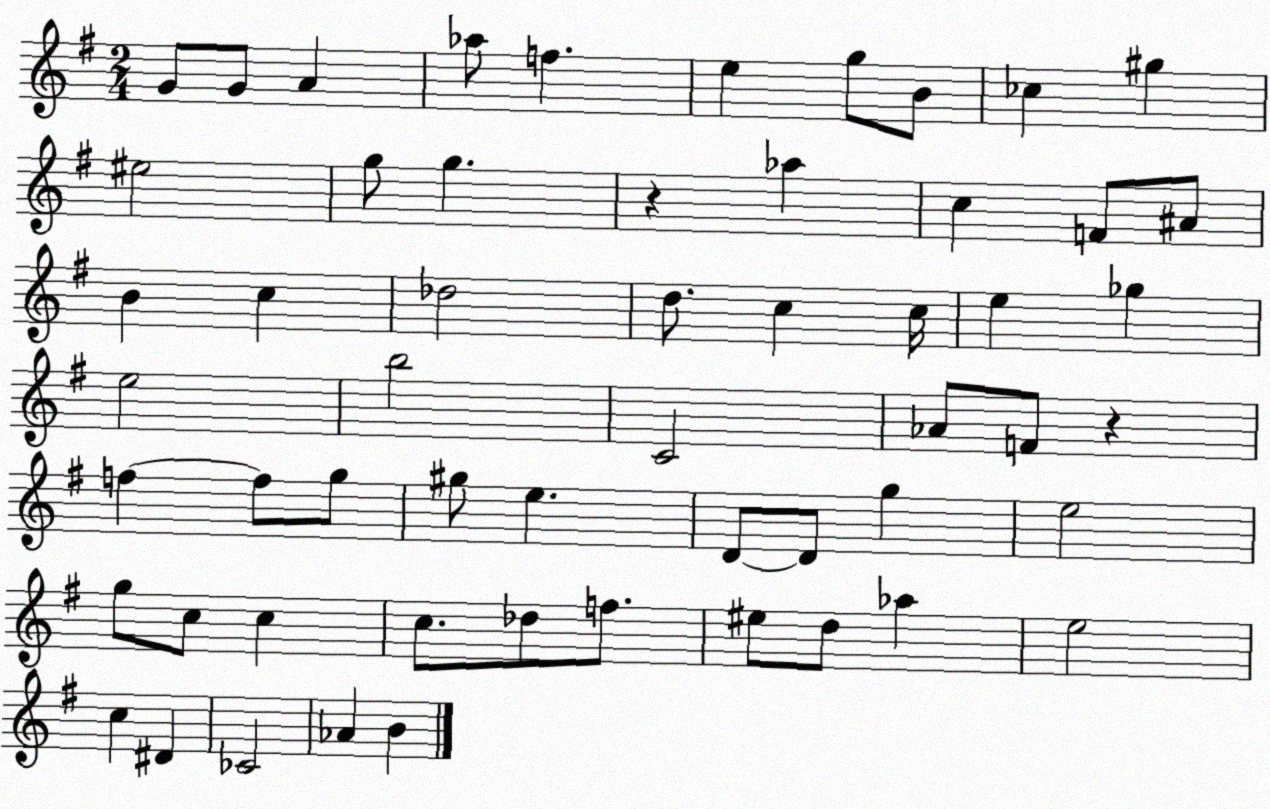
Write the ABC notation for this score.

X:1
T:
M:2/4
L:1/8
K:G
G G A2 | _a =f3 | e2 g B | _c2 ^g2 |
^e4 | g g3 | z2 _a2 | c2 =F ^A |
B2 c2 | _d4 | d3/2 c2 c/2 | e2 _g2 |
e4 | b4 | C4 | _A =F z2 |
=f2- =f g | ^g e3 | D- D g2 | e4 |
g c c2 | c3/2 _d =f3/2 | ^e d _a2 | e4 |
c2 ^D2 | _C4 | _A2 B2 |]